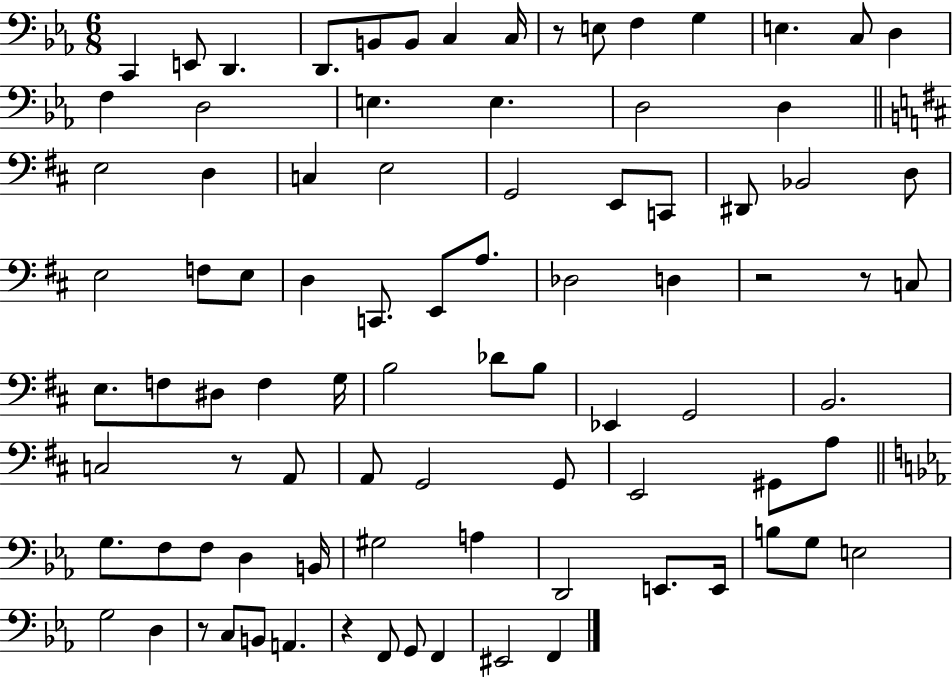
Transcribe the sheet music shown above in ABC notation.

X:1
T:
M:6/8
L:1/8
K:Eb clef=bass
C,,2 =E,, D,,3 | D,,3/2 =B,, =B,, C,2 C,/2 | z =E, F,2 G,2 | =E,3 C, D,2 |
F,2 D,4 | =E,3 =E,3 | D,4 D,2 ||
K:D clef=bass
E,4 D,2 | =C,2 E,4 | G,,4 E,, =C,, | ^D,, _B,,4 =D, |
E,4 =F, E, | D,2 =C,,3/2 E,, A,3/2 | _D,4 =D,2 | z4 z =C, |
E,3/2 =F, ^D, =F,2 G,/2 | B,4 _D B, | _E,,2 G,,4 | B,,6 |
=C,4 z A,, | A,, G,,4 G,, | E,,4 ^G,, A, ||
K:Eb clef=bass
G,3/2 F, F, D,2 =B,,/2 | ^G,4 =A,2 | D,,4 =E,,3/2 =E,,/2 | =B, G, =E,4 |
G,4 D,2 | z C, =B,, =A,,3 | z2 F,, G,, F,,2 | ^E,,4 F,,2 |]